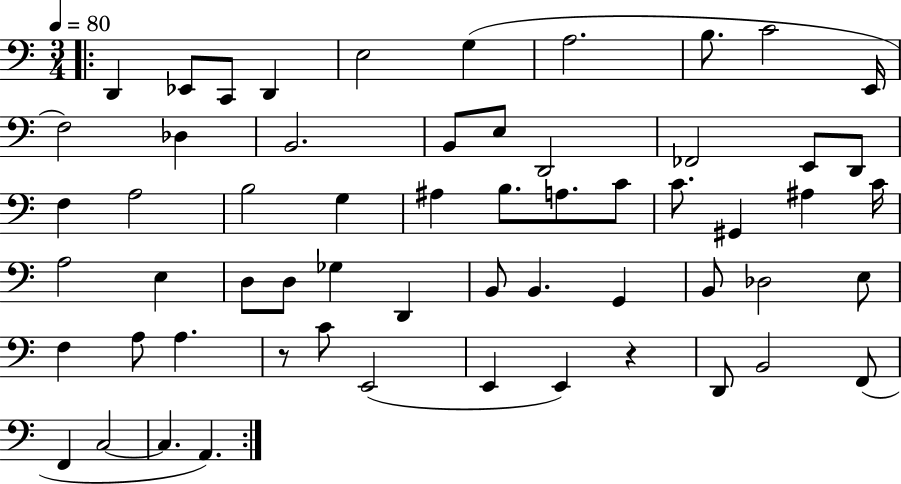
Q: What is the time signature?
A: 3/4